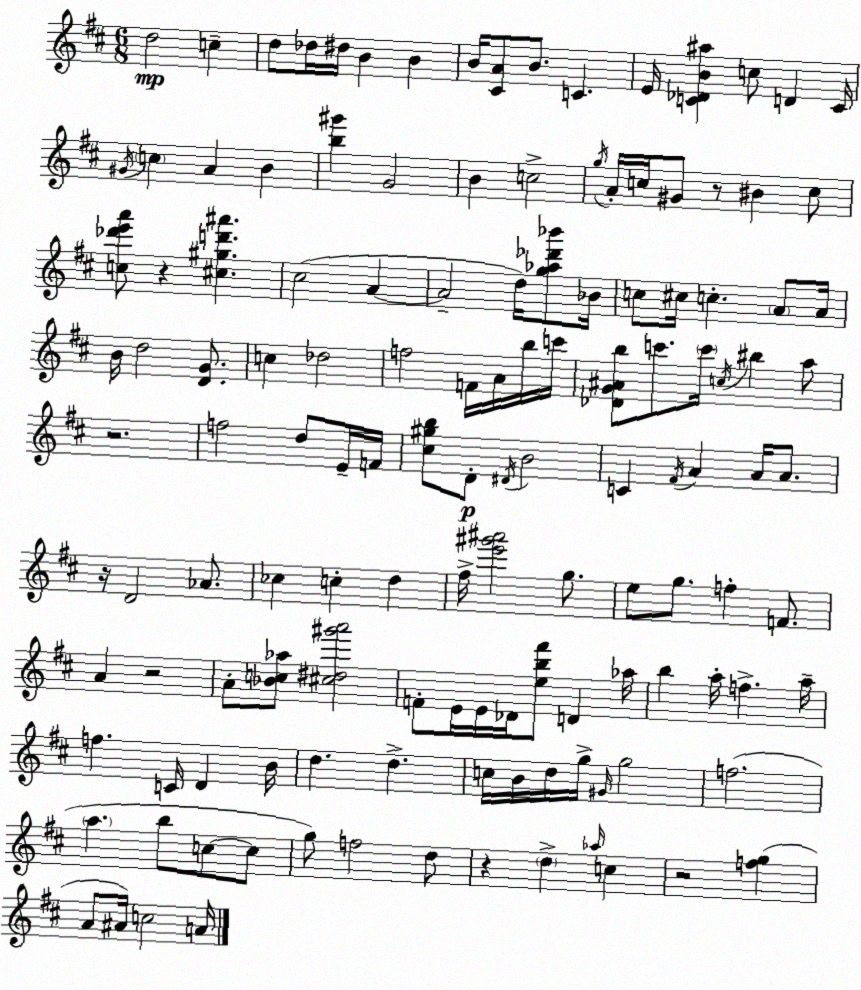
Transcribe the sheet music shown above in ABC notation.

X:1
T:
M:6/8
L:1/8
K:D
!mp!d4 !tenuto!=c2 | d _d/2 ^d/2 B2 B2 | B/2 [CA] B3/2 =C3 | E/2 [=C_DB^a]2 =c =D2 =C/2 |
{/^G/2} =c2 A2 B2 | [b^g']2 =G4 | B2 !accent!=c4 | {/g/2} .A/2 =c/2 ^G z ^B2 =c |
[=c_d'e'a'] z2 [^c^g=d'^a']3 | (c4 A2- | !tenuto!A4 d/2) [g_a_d'_b'] _B/2 | =c ^c/2 .=c3 A A/2 |
B/2 d4 [DG]3/2 | =c2 _d4 | =f4 =F/2 A/2 b/2 =c'/2 | [_DG^Ab] =c'3/2 =c'/2 {/=c/2} ^b2 =a |
z6 | =f4 d !tenuto!E/2 =F/2 | [c^gb] !p!.D {/^D/2} B4 | =C2 {/F/2} A2 A/2 A3/2 |
z/2 D4 _A3/2 | _c2 .=c2 d2 | !accent!f/2 [e'^g'^a']4 =g3/2 | e g3/2 .=f2 =F3/2 |
A2 z4 | .A [_B=c_a] [^c^d^g'=a']4 | .=F E/2 E/2 _D/2 [eb^f'] =D2 _a/2 | b2 .a/2 !accent!=f3 !tenuto!a/2 |
=f3 =C/2 D2 B/2 | d3 !accent!d3 | =c/2 B/2 d/2 !accent!g/2 {^G/2} =g4 | (=f6 |
a3 b =c- =c | g) =f4 d | z2 !accent!d2 {_a/2} =c2 | z4 ([=fg]2 |
A ^A/2) =c4 =A/2 |]